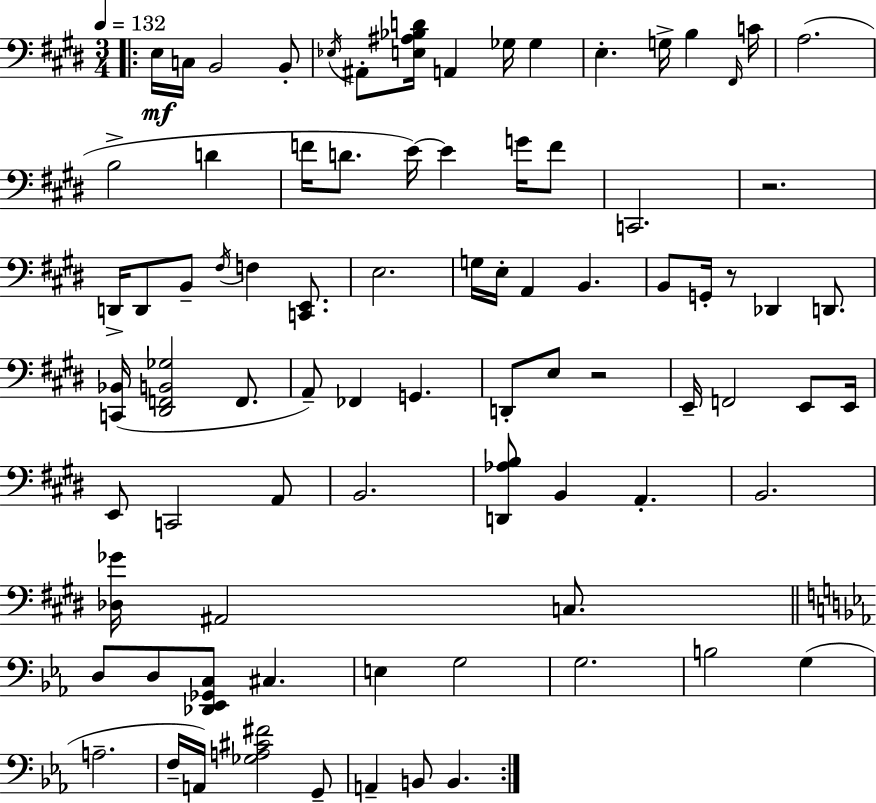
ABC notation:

X:1
T:
M:3/4
L:1/8
Q:1/4=132
K:E clef=bass
|: !mf!E,/2 =C,/2 B,,4 .B,, | {/_E,/2} .^A,, [=E,^A,_B,=D]/2 =A,,2 _G,/2 _G,2 | .E,3 !accent!=G,/2 B,2 {F,,/2} =C/2 | (A,6 |
!accent!B,4 =D2 | =F/2 =D3/2 E/2-) E2 =G/2 =F | =C,,6 | z6 |
!accent!=D,,/2 =D,, !tenuto!B,, {/F,/2} =F,2 [=C,,E,,]3/2 | E,6 | =G,/2 .E,/2 A,,2 B,,3 | B,, .=G,,/2 z _D,,2 =D,,3/2 |
([=C,,_B,,]/2 [D,,=F,,=B,,_G,]4 =F,,3/2 | !tenuto!A,,) _F,,2 =G,,3 | .=D,, E, z4 | !tenuto!E,,/2 =F,,4 E,, E,,/2 |
E,, =C,,4 A,, | B,,6 | [=D,,_A,B,] B,,2 .=A,,3 | B,,6 |
[_D,_G]/2 ^A,,4 =C,3/2 ||
K:Eb clef=bass
D, D, [_D,,E,,_G,,C,] ^C,3 | =E,2 G,4 | G,6 | =B,4 (G,2 |
!tenuto!=A,6 | !tenuto!F,/2 =A,,/2) [_G,=A,^C^F]4 !tenuto!=G,, | !tenuto!=A,,2 =B,, =B,,3 :|